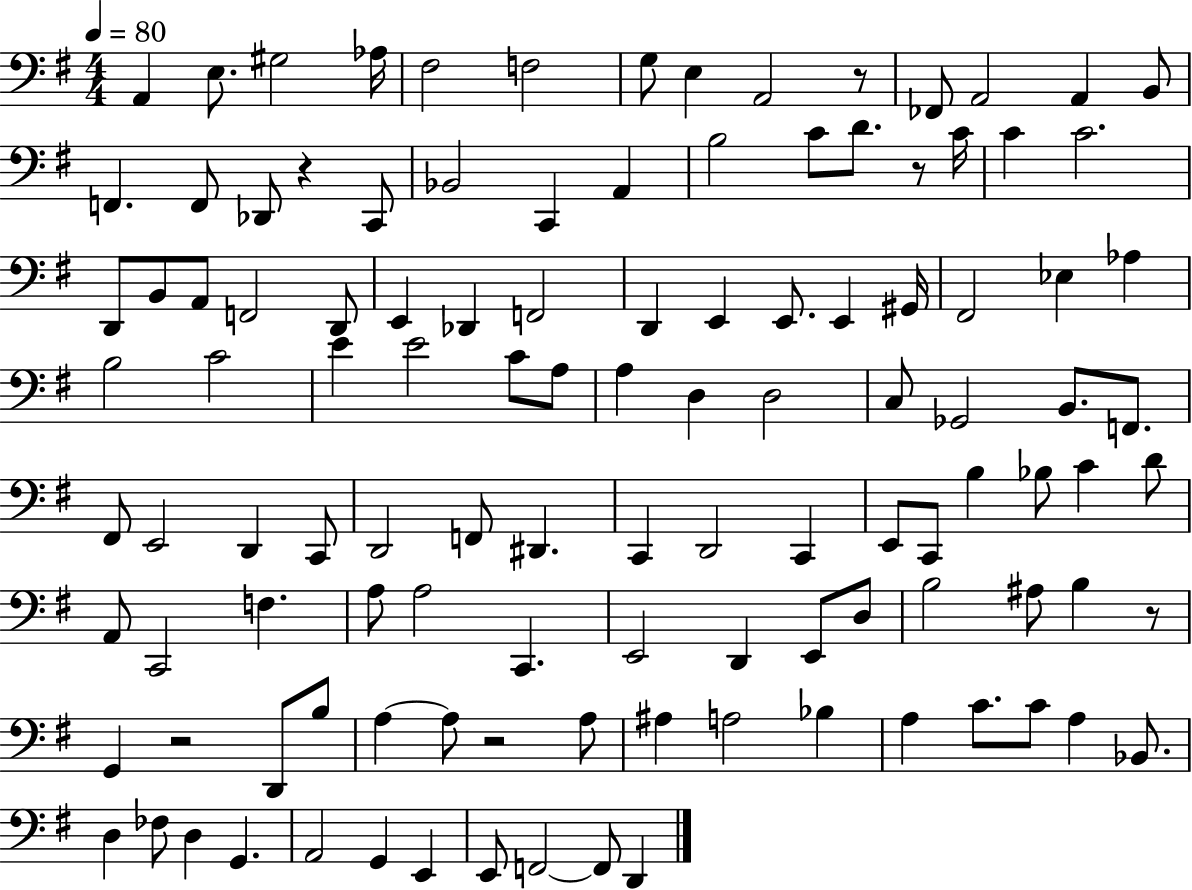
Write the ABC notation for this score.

X:1
T:
M:4/4
L:1/8
Q:1/4=80
K:G clef=bass
A,,2 E,3/2 ^G,4 _A,/2 | F,4 =F,4 | G, E,2 A,,4 z | _F,, A,,4 A,,2 B,, |
=F,,3 =F,, _D,, z2 C,, | _B,,4 C,,2 A,,2 | B,4 C D3/2 z C/2 | C2 C6 |
D,, B,, A,, =F,,4 D,, | E,,2 _D,,2 =F,,4 | D,,2 E,,2 E,,3/2 E,,2 ^G,,/2 | F,,4 _E,2 _A,2 |
B,4 C4 | E2 E4 C A, | A,2 D,2 D,4 | C, _G,,4 B,,3/2 =F,,3/2 |
F,, E,,4 D,,2 C,, | D,,4 =F,, ^D,,3 | C,,2 D,,4 C,,2 | E,, C,, B,2 _B, C2 D |
A,, C,,4 =F,3 | A, A,4 C,,3 | E,,4 D,,2 E,, D, | B,4 ^A, B,2 z |
G,,2 z4 D,, B, | A,2- A, z4 A, | ^A,2 =A,4 _B,2 | A,2 C3/2 C A,2 _B,,3/2 |
D,2 _F, D,2 G,,3 | A,,4 G,,2 E,,2 | E,, =F,,4- =F,, D,,2 |]